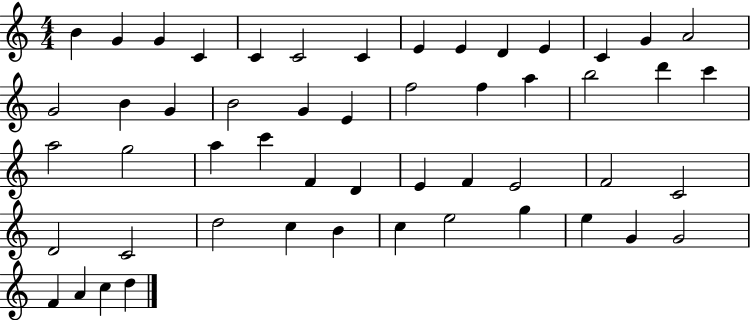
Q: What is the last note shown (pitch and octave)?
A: D5